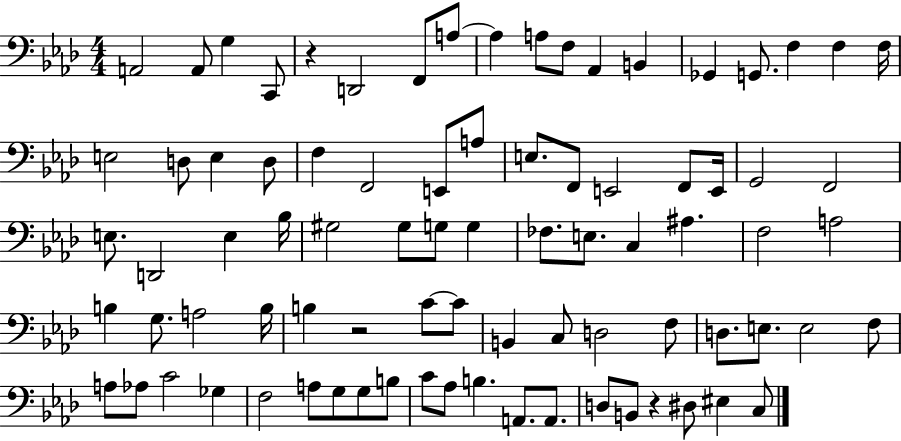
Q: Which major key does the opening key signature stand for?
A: Ab major